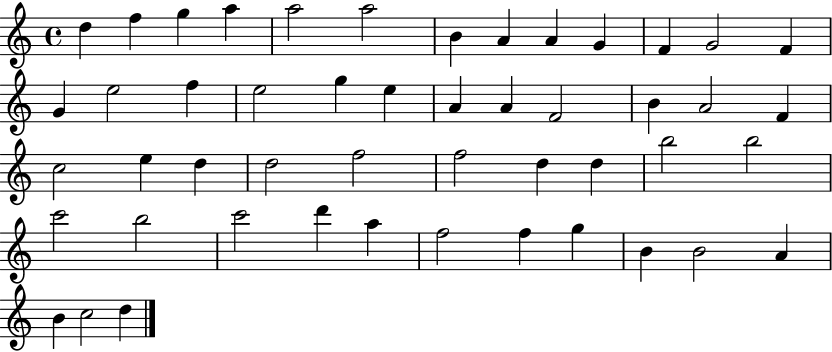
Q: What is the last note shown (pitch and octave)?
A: D5